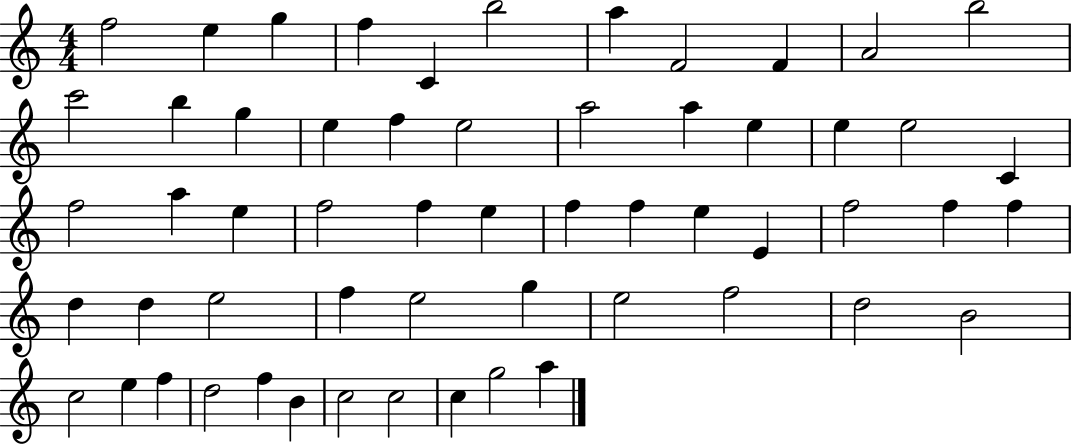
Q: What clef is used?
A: treble